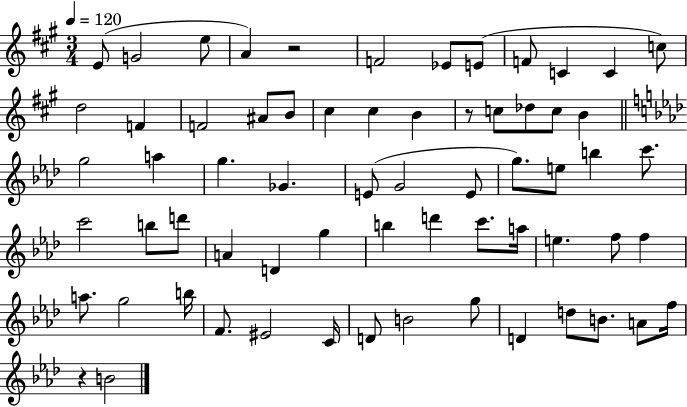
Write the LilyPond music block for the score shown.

{
  \clef treble
  \numericTimeSignature
  \time 3/4
  \key a \major
  \tempo 4 = 120
  e'8( g'2 e''8 | a'4) r2 | f'2 ees'8 e'8( | f'8 c'4 c'4 c''8) | \break d''2 f'4 | f'2 ais'8 b'8 | cis''4 cis''4 b'4 | r8 c''8 des''8 c''8 b'4 | \break \bar "||" \break \key aes \major g''2 a''4 | g''4. ges'4. | e'8( g'2 e'8 | g''8.) e''8 b''4 c'''8. | \break c'''2 b''8 d'''8 | a'4 d'4 g''4 | b''4 d'''4 c'''8. a''16 | e''4. f''8 f''4 | \break a''8. g''2 b''16 | f'8. eis'2 c'16 | d'8 b'2 g''8 | d'4 d''8 b'8. a'8 f''16 | \break r4 b'2 | \bar "|."
}